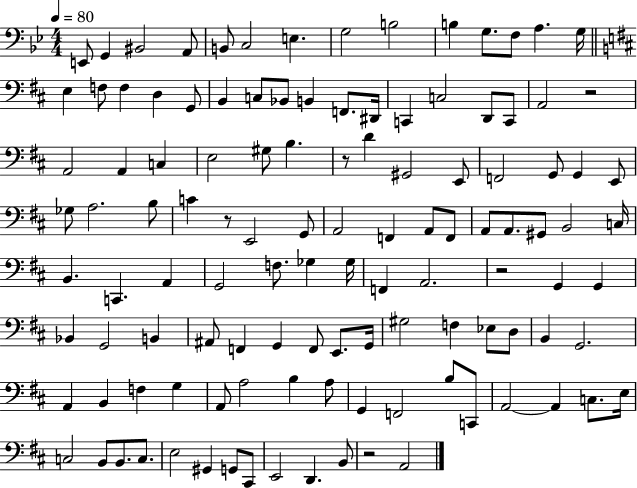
E2/e G2/q B#2/h A2/e B2/e C3/h E3/q. G3/h B3/h B3/q G3/e. F3/e A3/q. G3/s E3/q F3/e F3/q D3/q G2/e B2/q C3/e Bb2/e B2/q F2/e. D#2/s C2/q C3/h D2/e C2/e A2/h R/h A2/h A2/q C3/q E3/h G#3/e B3/q. R/e D4/q G#2/h E2/e F2/h G2/e G2/q E2/e Gb3/e A3/h. B3/e C4/q R/e E2/h G2/e A2/h F2/q A2/e F2/e A2/e A2/e. G#2/e B2/h C3/s B2/q. C2/q. A2/q G2/h F3/e. Gb3/q Gb3/s F2/q A2/h. R/h G2/q G2/q Bb2/q G2/h B2/q A#2/e F2/q G2/q F2/e E2/e. G2/s G#3/h F3/q Eb3/e D3/e B2/q G2/h. A2/q B2/q F3/q G3/q A2/e A3/h B3/q A3/e G2/q F2/h B3/e C2/e A2/h A2/q C3/e. E3/s C3/h B2/e B2/e. C3/e. E3/h G#2/q G2/e C#2/e E2/h D2/q. B2/e R/h A2/h